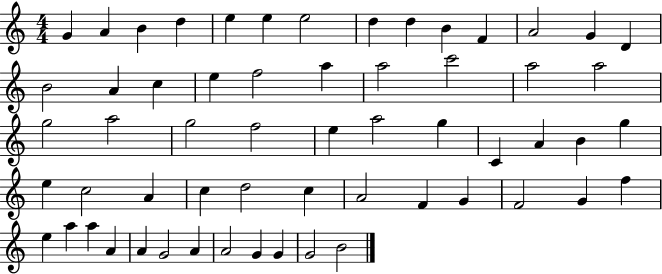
{
  \clef treble
  \numericTimeSignature
  \time 4/4
  \key c \major
  g'4 a'4 b'4 d''4 | e''4 e''4 e''2 | d''4 d''4 b'4 f'4 | a'2 g'4 d'4 | \break b'2 a'4 c''4 | e''4 f''2 a''4 | a''2 c'''2 | a''2 a''2 | \break g''2 a''2 | g''2 f''2 | e''4 a''2 g''4 | c'4 a'4 b'4 g''4 | \break e''4 c''2 a'4 | c''4 d''2 c''4 | a'2 f'4 g'4 | f'2 g'4 f''4 | \break e''4 a''4 a''4 a'4 | a'4 g'2 a'4 | a'2 g'4 g'4 | g'2 b'2 | \break \bar "|."
}